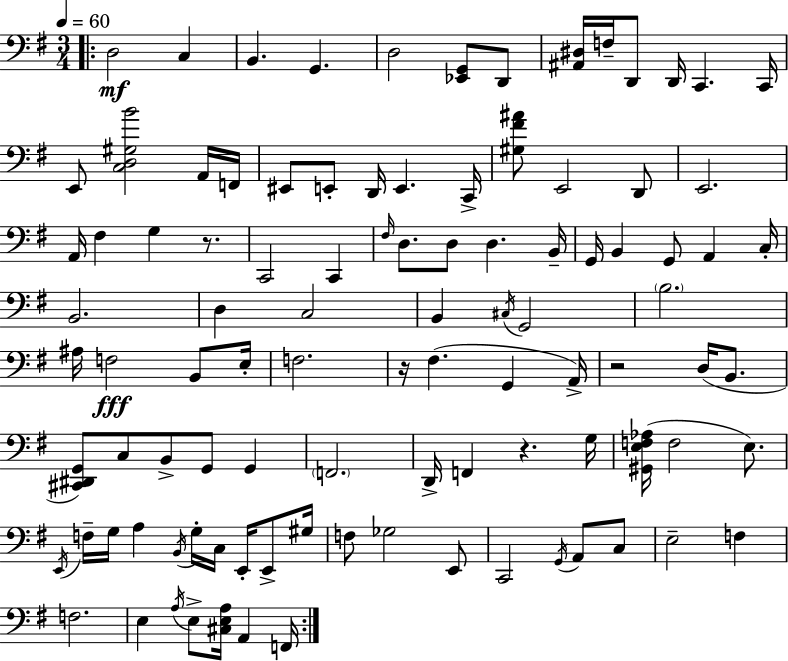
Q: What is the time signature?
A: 3/4